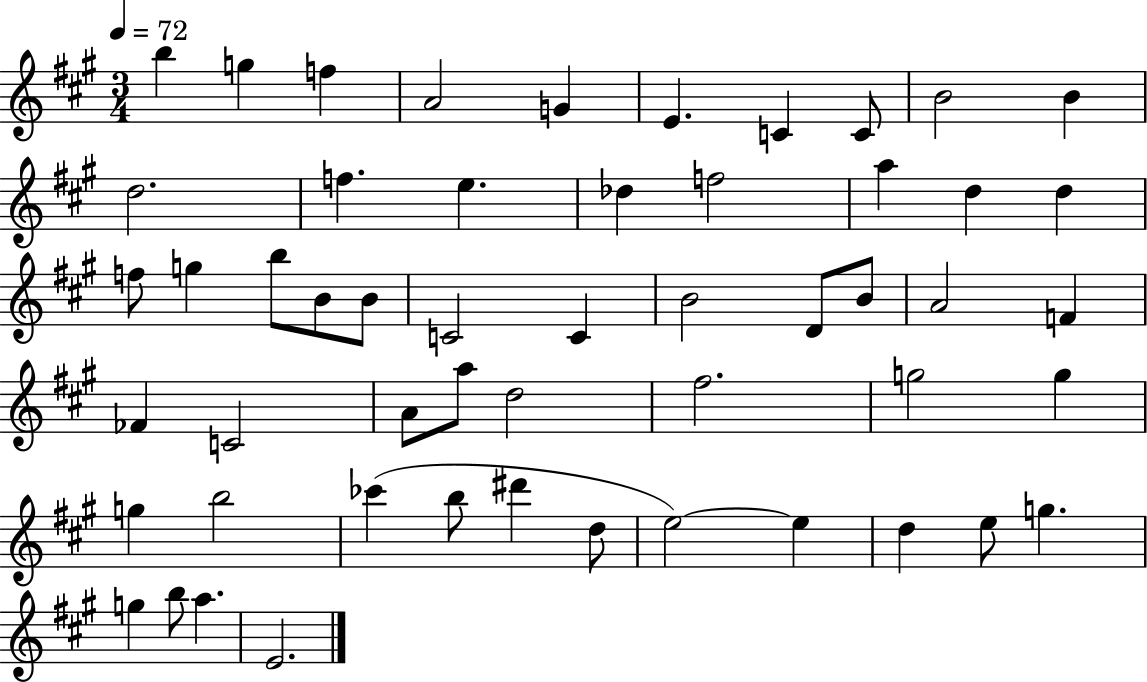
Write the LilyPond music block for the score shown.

{
  \clef treble
  \numericTimeSignature
  \time 3/4
  \key a \major
  \tempo 4 = 72
  b''4 g''4 f''4 | a'2 g'4 | e'4. c'4 c'8 | b'2 b'4 | \break d''2. | f''4. e''4. | des''4 f''2 | a''4 d''4 d''4 | \break f''8 g''4 b''8 b'8 b'8 | c'2 c'4 | b'2 d'8 b'8 | a'2 f'4 | \break fes'4 c'2 | a'8 a''8 d''2 | fis''2. | g''2 g''4 | \break g''4 b''2 | ces'''4( b''8 dis'''4 d''8 | e''2~) e''4 | d''4 e''8 g''4. | \break g''4 b''8 a''4. | e'2. | \bar "|."
}